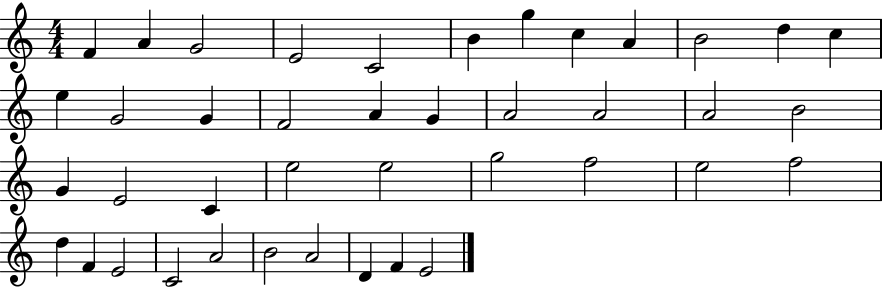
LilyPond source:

{
  \clef treble
  \numericTimeSignature
  \time 4/4
  \key c \major
  f'4 a'4 g'2 | e'2 c'2 | b'4 g''4 c''4 a'4 | b'2 d''4 c''4 | \break e''4 g'2 g'4 | f'2 a'4 g'4 | a'2 a'2 | a'2 b'2 | \break g'4 e'2 c'4 | e''2 e''2 | g''2 f''2 | e''2 f''2 | \break d''4 f'4 e'2 | c'2 a'2 | b'2 a'2 | d'4 f'4 e'2 | \break \bar "|."
}